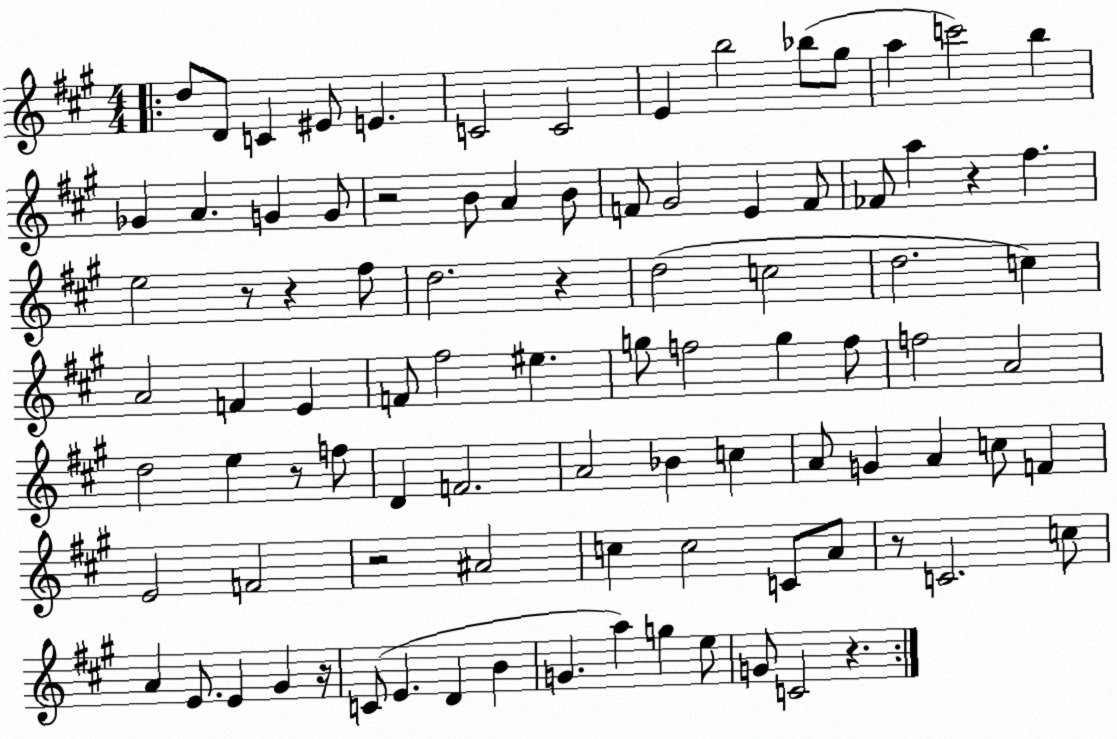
X:1
T:
M:4/4
L:1/8
K:A
|: d D =C2 ^E =E3 | =C4 =C4 | E2 b4 (_b g | a2 =c'4) b2 |
_G2 A3 =G2 =G | z4 B A2 B | =F G4 E2 =F | _F a2 z2 ^f3 |
e4 z z2 f | d6 z2 | (d4 =c4 | d6 =c2) |
A4 =F2 E2 | =F ^f4 ^e3 | =g =f4 =g2 =f | =f4 A4 |
d4 e2 z =f | D2 =F6 | A4 _B2 =c2 | A =G2 A2 =c =F2 |
E4 =F4 | z4 ^A4 | =c2 =c4 =C A | z =C6 =c |
A2 E3/2 E2 G2 z/2 | (=C E3 D2 B2 | =G3 a2) =g2 e | =G =C4 z3 :|